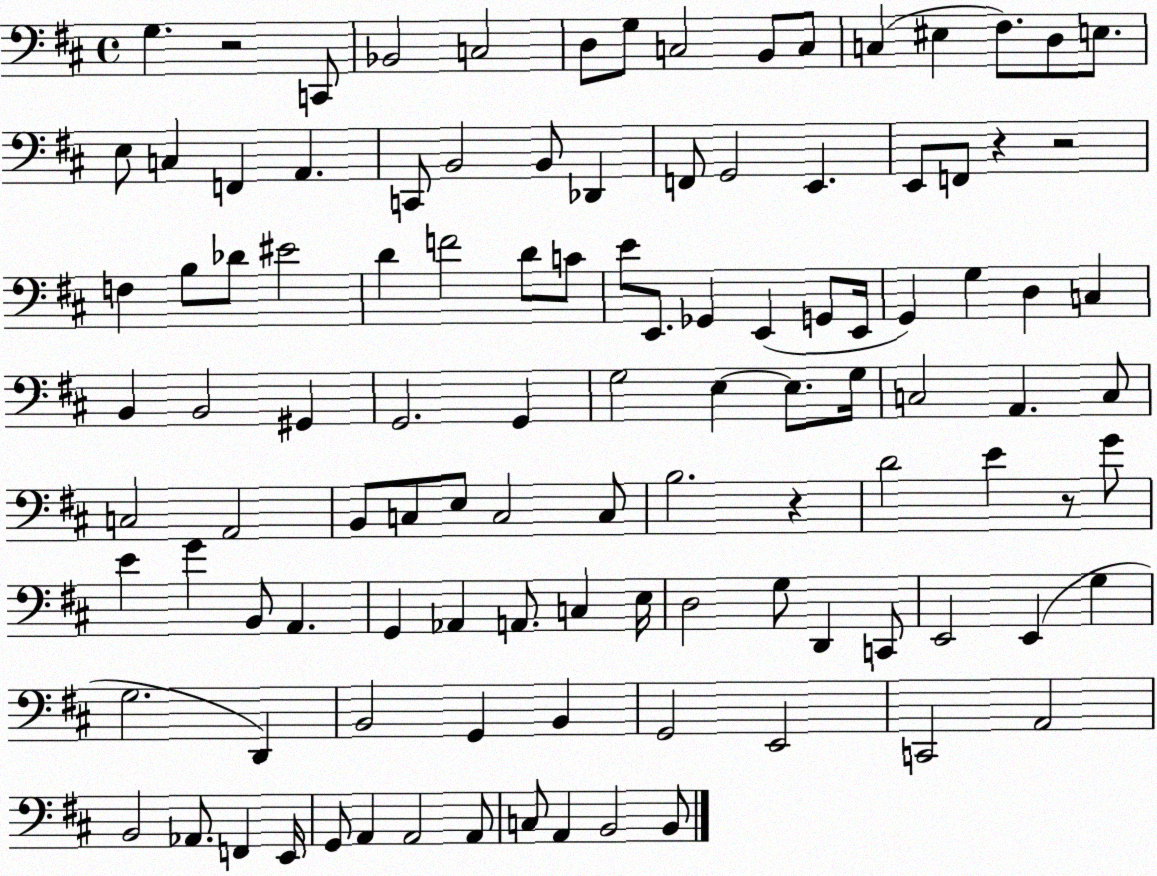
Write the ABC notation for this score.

X:1
T:
M:C
L:1/8
K:D clef=bass
G,3 z4 =C,, | _B,,4 =C,4 | D, G, =C,4 B,, =C, | (=C,2 ^E,2 F,3/2) D, =E,3/2 |
E, =C,2 =F,,2 A,,3 | =C,, B,,4 B,, _D,,2 | =F,, G,,4 E,,3 | E,, =F,, z2 z4 |
=F,2 B, _D ^E4 | D2 =F4 D =C | E E,,3/2 _G,,2 (E,,2 =G,, E,,/2 | G,,2) G,2 D,2 =C,2 |
B,,2 B,,4 ^G,,2 | G,,6 G,,2 | G,4 E,2- E,3/2 G,/2 | =C,4 A,,3 =C, |
=C,4 A,,4 | B,, =C, E, =C,4 =C, | B,6 z2 | D4 E2 z G |
E2 G2 B,, A,,3 | G,,2 _A,,2 =A,,3/2 =C,2 E,/2 | D,4 G, D,,2 =C,, | E,,4 (E,,2 G,2 |
G,6 D,,2) | B,,4 G,,2 B,,2 | G,,4 E,,4 | =C,,4 A,,4 |
B,,4 _A,,3/2 =F,,2 E,,/2 | G,, A,,2 A,,4 A,, | =C, A,,2 B,,4 B,, |]